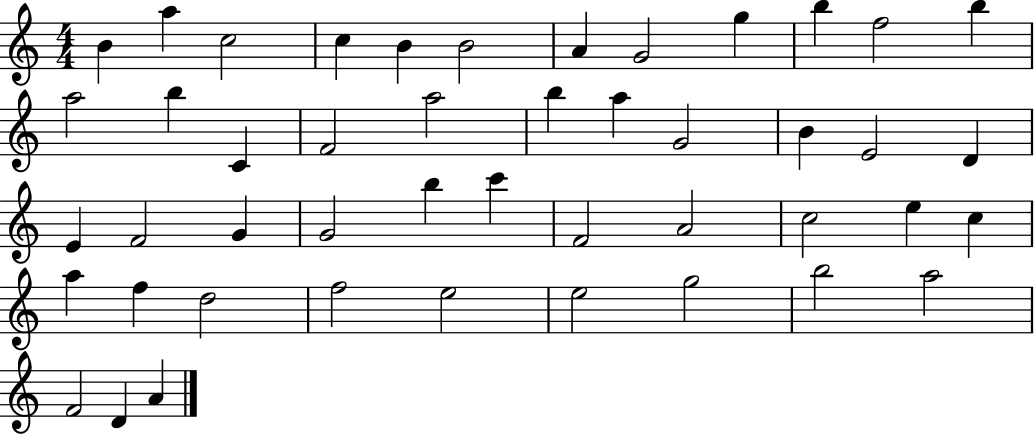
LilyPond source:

{
  \clef treble
  \numericTimeSignature
  \time 4/4
  \key c \major
  b'4 a''4 c''2 | c''4 b'4 b'2 | a'4 g'2 g''4 | b''4 f''2 b''4 | \break a''2 b''4 c'4 | f'2 a''2 | b''4 a''4 g'2 | b'4 e'2 d'4 | \break e'4 f'2 g'4 | g'2 b''4 c'''4 | f'2 a'2 | c''2 e''4 c''4 | \break a''4 f''4 d''2 | f''2 e''2 | e''2 g''2 | b''2 a''2 | \break f'2 d'4 a'4 | \bar "|."
}